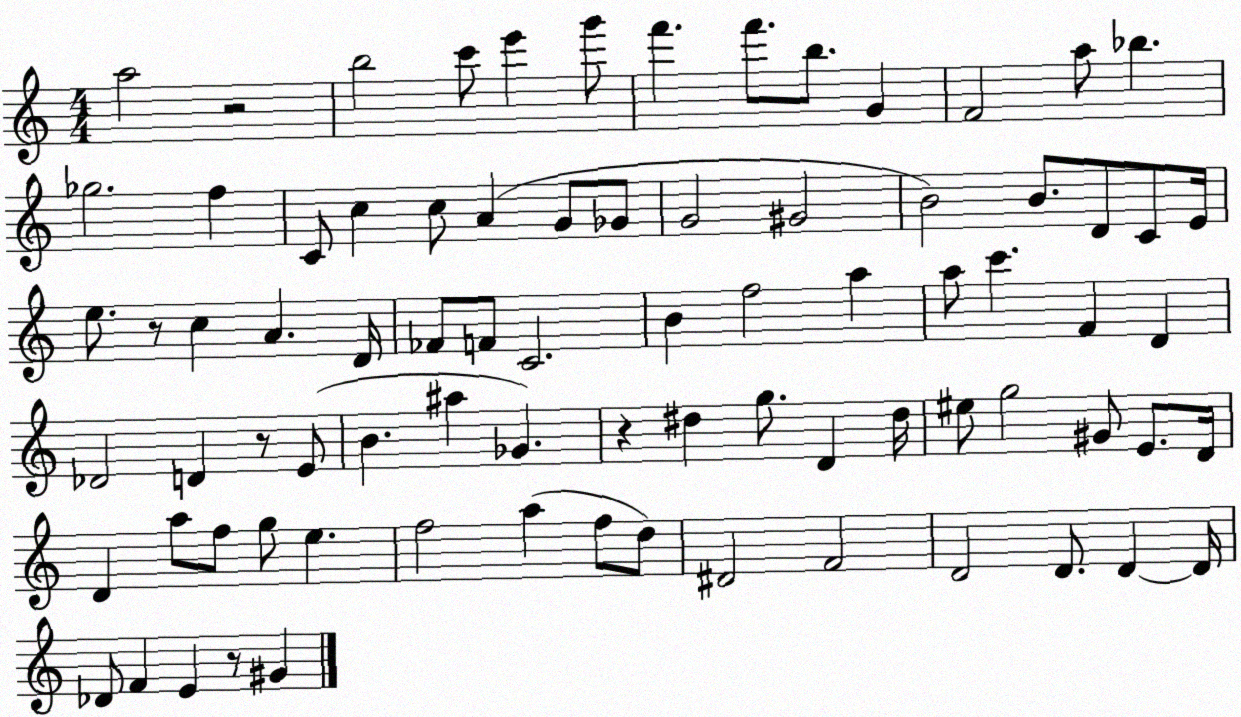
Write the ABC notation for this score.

X:1
T:
M:4/4
L:1/8
K:C
a4 z4 | b4 c' e'2 g' | f'3 f'3/2 b3/2 G2 | F4 a _b3 |
_g6 f2 | C c2 c (A2 G _G | G4 ^G4 | B4) B3/2 D C E/2 |
e3/2 z c2 A3 D/2 | _F =F C6 | B2 f4 a2 | a c'3 F2 D2 |
_D4 =D2 z (E | B3 ^a2 _G3) | z2 ^d2 g3/2 =D2 ^d/2 | ^e g4 ^G =E3/2 D/2 |
D2 a f g e3 | f4 (a2 f d) | ^D4 F4 | D4 D3/2 D2- D/2 |
_D F2 E2 z ^G2 |]